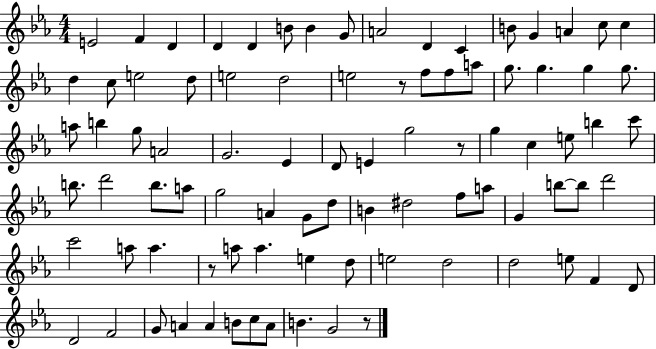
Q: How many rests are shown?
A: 4